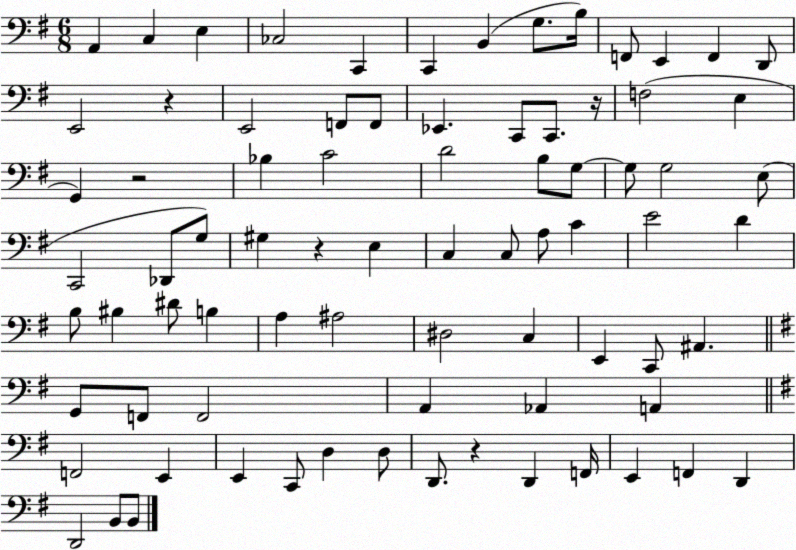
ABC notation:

X:1
T:
M:6/8
L:1/8
K:G clef=bass
A,,2 C,2 E,2 | _C,4 =C,,2 | C,,2 (B,,2 G,3/2 B,/2) | =F,, E,,2 =F,,2 D,, |
E,,4 z2 | E,,4 =F,, =F,, | _E,,3 C,, C,,3/2 z/2 | (=F,4 E,2 |
G,,2) z4 | _B,2 C4 | D4 B, G,- | G, G,4 (E, |
C,,4 _D,, G,) | ^G,2 z2 E,2 | C,2 C, A, C2 | E4 D2 |
B, ^B,2 ^D =B,2 | A,2 ^A,4 | ^D,4 C,2 | E,,2 C,, ^A,,3 ||
K:G clef=bass
G,, =F,, =F,,4 | A,,2 _A,,2 =A,,2 ||
K:G clef=bass
=F,,4 E,,2 | E,,2 C,, D,2 D, | D,,3/2 z2 D,,2 =F,,/2 | E,,2 =F,,2 D,,2 |
D,,4 B,, B,, |]